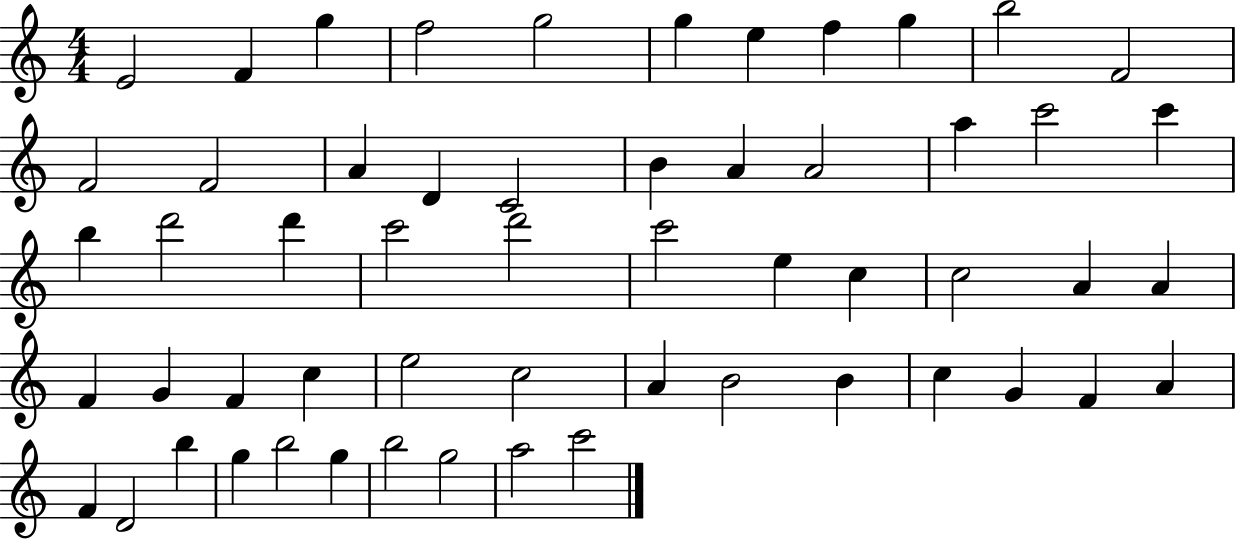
{
  \clef treble
  \numericTimeSignature
  \time 4/4
  \key c \major
  e'2 f'4 g''4 | f''2 g''2 | g''4 e''4 f''4 g''4 | b''2 f'2 | \break f'2 f'2 | a'4 d'4 c'2 | b'4 a'4 a'2 | a''4 c'''2 c'''4 | \break b''4 d'''2 d'''4 | c'''2 d'''2 | c'''2 e''4 c''4 | c''2 a'4 a'4 | \break f'4 g'4 f'4 c''4 | e''2 c''2 | a'4 b'2 b'4 | c''4 g'4 f'4 a'4 | \break f'4 d'2 b''4 | g''4 b''2 g''4 | b''2 g''2 | a''2 c'''2 | \break \bar "|."
}